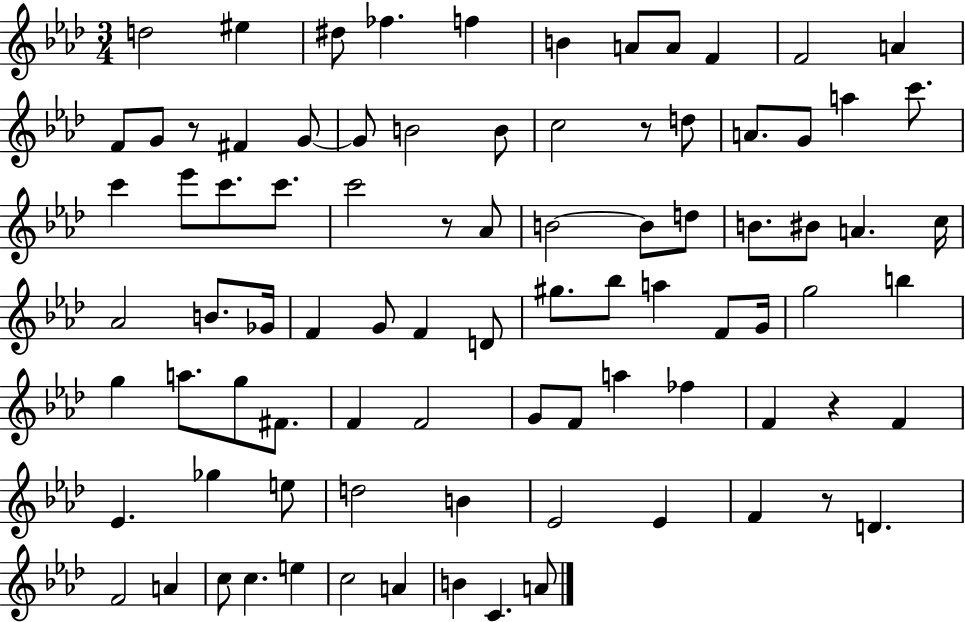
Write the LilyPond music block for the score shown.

{
  \clef treble
  \numericTimeSignature
  \time 3/4
  \key aes \major
  d''2 eis''4 | dis''8 fes''4. f''4 | b'4 a'8 a'8 f'4 | f'2 a'4 | \break f'8 g'8 r8 fis'4 g'8~ | g'8 b'2 b'8 | c''2 r8 d''8 | a'8. g'8 a''4 c'''8. | \break c'''4 ees'''8 c'''8. c'''8. | c'''2 r8 aes'8 | b'2~ b'8 d''8 | b'8. bis'8 a'4. c''16 | \break aes'2 b'8. ges'16 | f'4 g'8 f'4 d'8 | gis''8. bes''8 a''4 f'8 g'16 | g''2 b''4 | \break g''4 a''8. g''8 fis'8. | f'4 f'2 | g'8 f'8 a''4 fes''4 | f'4 r4 f'4 | \break ees'4. ges''4 e''8 | d''2 b'4 | ees'2 ees'4 | f'4 r8 d'4. | \break f'2 a'4 | c''8 c''4. e''4 | c''2 a'4 | b'4 c'4. a'8 | \break \bar "|."
}